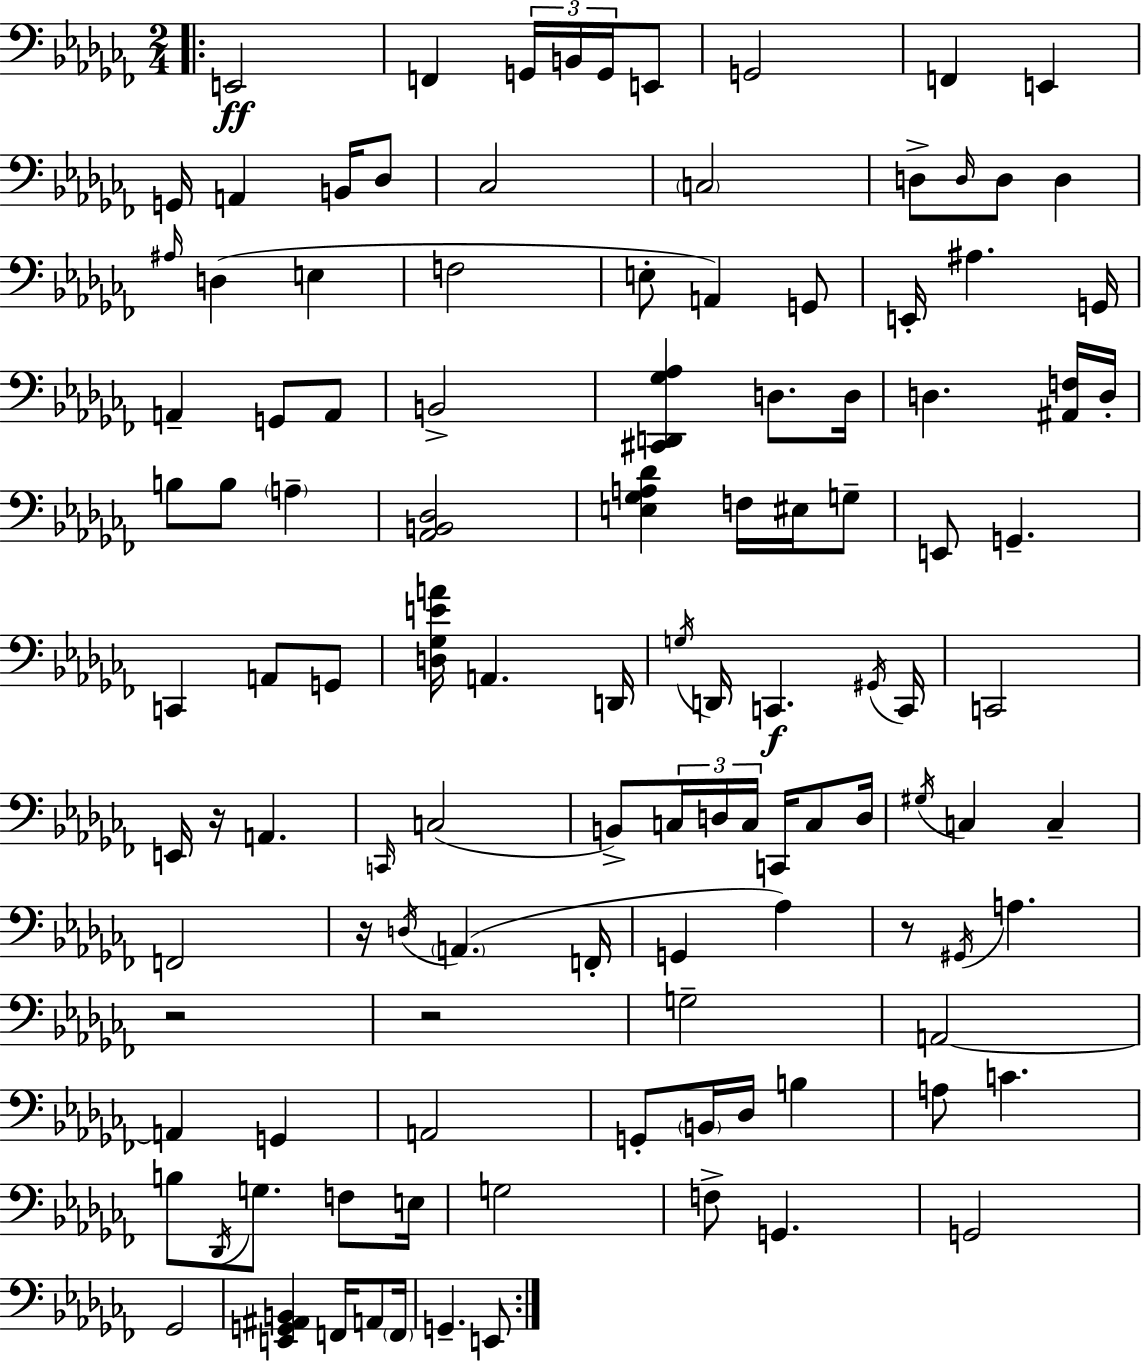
E2/h F2/q 3(G2/s B2/s G2/s) E2/e G2/h F2/q E2/q G2/s A2/q B2/s Db3/e Cb3/h C3/h D3/e {D3/s} D3/e D3/q {A#3/s} D3/q E3/q F3/h E3/e A2/q G2/e E2/s A#3/q. G2/s A2/q G2/e A2/e B2/h [C#2,D2,Gb3,Ab3]/q D3/e. D3/s D3/q. [A#2,F3]/s D3/s B3/e B3/e A3/q [Ab2,B2,Db3]/h [E3,Gb3,A3,Db4]/q F3/s E#3/s G3/e E2/e G2/q. C2/q A2/e G2/e [D3,Gb3,E4,A4]/s A2/q. D2/s {G3/s} D2/s C2/q. {G#2/s} C2/s C2/h E2/s R/s A2/q. {C2/s} C3/h B2/e 3(C3/s D3/s C3/s) C2/s C3/e D3/s {G#3/s} C3/q C3/q F2/h R/s {D3/s} A2/q. F2/s G2/q Ab3/q R/e {G#2/s} A3/q. R/h R/h G3/h A2/h A2/q G2/q A2/h G2/e B2/s Db3/s B3/q A3/e C4/q. B3/e {Db2/s} G3/e. F3/e E3/s G3/h F3/e G2/q. G2/h Gb2/h [E2,G2,A#2,B2]/q F2/s A2/e F2/s G2/q. E2/e